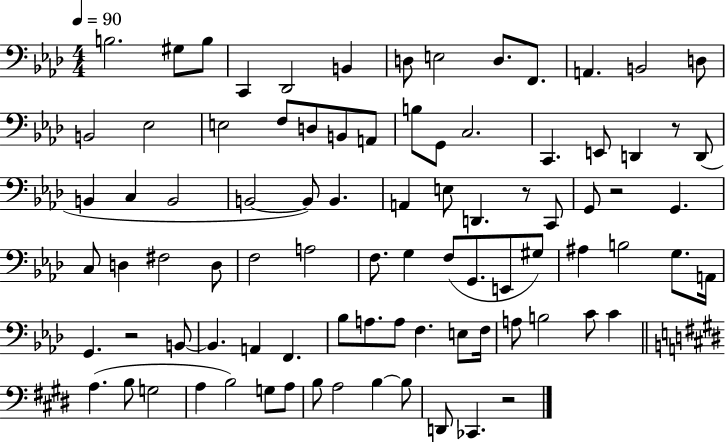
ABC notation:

X:1
T:
M:4/4
L:1/8
Q:1/4=90
K:Ab clef=bass
=B,6 ^G, =B, | C,,2 D,,4 =B,,2 | =D, =E,4 =D,3/2 F,,3/2 | =A,,3 =B,,4 =D, |
=B,,4 E,4 | =E,4 F, =D, =B,, =A,, | =B, G,, C,6 | C,,3 =E,, =D,,2 z (=D,, |
=B,,2 C,2 =B,,4 | =B,,4- =B,,) =B,,3 | =A,,2 =E, =D,,3 z C,, | G,, z4 G,,3 |
C, =D,2 ^F,4 =D, | F,4 =A,4 | F,3/2 G,2 (F, G,,3/2 =E,, ^G,) | ^A,2 =B,4 G,3/2 =A,,/2 |
G,,3 z4 =B,,- | =B,,3 =A,,2 F,,3 | B, =A,3/2 =A, F,3 =E, F,/2 | =A, =B,4 C C2 ||
K:E clef=bass
(A,3 B, =G,4 | A,2 B,4) =G, A, | B, A,4 B,2- B, | =D,, _C,,3 z4 |]